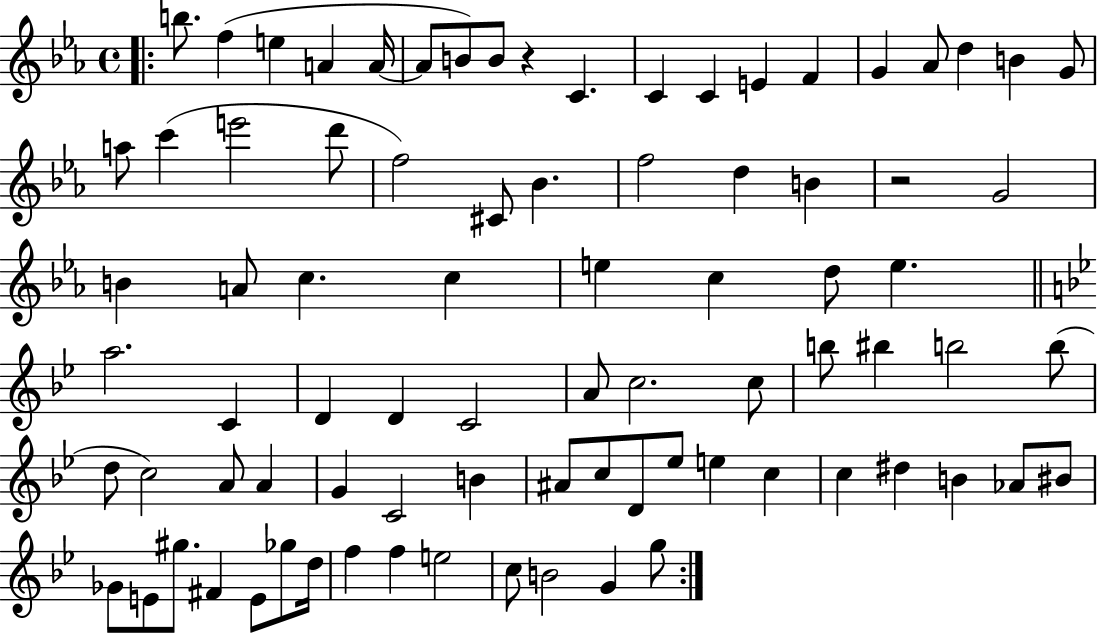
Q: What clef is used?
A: treble